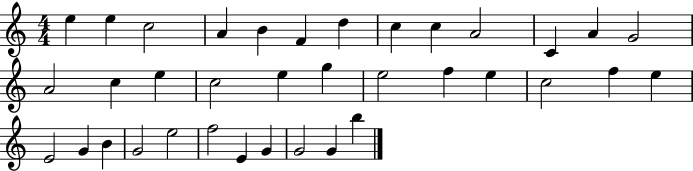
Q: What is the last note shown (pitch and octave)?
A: B5